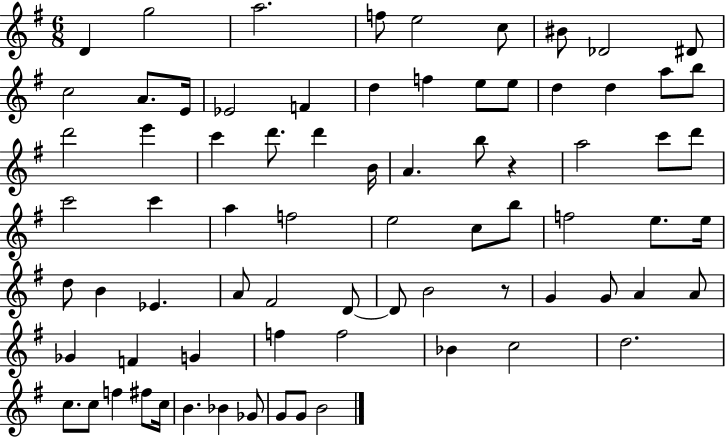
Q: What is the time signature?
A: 6/8